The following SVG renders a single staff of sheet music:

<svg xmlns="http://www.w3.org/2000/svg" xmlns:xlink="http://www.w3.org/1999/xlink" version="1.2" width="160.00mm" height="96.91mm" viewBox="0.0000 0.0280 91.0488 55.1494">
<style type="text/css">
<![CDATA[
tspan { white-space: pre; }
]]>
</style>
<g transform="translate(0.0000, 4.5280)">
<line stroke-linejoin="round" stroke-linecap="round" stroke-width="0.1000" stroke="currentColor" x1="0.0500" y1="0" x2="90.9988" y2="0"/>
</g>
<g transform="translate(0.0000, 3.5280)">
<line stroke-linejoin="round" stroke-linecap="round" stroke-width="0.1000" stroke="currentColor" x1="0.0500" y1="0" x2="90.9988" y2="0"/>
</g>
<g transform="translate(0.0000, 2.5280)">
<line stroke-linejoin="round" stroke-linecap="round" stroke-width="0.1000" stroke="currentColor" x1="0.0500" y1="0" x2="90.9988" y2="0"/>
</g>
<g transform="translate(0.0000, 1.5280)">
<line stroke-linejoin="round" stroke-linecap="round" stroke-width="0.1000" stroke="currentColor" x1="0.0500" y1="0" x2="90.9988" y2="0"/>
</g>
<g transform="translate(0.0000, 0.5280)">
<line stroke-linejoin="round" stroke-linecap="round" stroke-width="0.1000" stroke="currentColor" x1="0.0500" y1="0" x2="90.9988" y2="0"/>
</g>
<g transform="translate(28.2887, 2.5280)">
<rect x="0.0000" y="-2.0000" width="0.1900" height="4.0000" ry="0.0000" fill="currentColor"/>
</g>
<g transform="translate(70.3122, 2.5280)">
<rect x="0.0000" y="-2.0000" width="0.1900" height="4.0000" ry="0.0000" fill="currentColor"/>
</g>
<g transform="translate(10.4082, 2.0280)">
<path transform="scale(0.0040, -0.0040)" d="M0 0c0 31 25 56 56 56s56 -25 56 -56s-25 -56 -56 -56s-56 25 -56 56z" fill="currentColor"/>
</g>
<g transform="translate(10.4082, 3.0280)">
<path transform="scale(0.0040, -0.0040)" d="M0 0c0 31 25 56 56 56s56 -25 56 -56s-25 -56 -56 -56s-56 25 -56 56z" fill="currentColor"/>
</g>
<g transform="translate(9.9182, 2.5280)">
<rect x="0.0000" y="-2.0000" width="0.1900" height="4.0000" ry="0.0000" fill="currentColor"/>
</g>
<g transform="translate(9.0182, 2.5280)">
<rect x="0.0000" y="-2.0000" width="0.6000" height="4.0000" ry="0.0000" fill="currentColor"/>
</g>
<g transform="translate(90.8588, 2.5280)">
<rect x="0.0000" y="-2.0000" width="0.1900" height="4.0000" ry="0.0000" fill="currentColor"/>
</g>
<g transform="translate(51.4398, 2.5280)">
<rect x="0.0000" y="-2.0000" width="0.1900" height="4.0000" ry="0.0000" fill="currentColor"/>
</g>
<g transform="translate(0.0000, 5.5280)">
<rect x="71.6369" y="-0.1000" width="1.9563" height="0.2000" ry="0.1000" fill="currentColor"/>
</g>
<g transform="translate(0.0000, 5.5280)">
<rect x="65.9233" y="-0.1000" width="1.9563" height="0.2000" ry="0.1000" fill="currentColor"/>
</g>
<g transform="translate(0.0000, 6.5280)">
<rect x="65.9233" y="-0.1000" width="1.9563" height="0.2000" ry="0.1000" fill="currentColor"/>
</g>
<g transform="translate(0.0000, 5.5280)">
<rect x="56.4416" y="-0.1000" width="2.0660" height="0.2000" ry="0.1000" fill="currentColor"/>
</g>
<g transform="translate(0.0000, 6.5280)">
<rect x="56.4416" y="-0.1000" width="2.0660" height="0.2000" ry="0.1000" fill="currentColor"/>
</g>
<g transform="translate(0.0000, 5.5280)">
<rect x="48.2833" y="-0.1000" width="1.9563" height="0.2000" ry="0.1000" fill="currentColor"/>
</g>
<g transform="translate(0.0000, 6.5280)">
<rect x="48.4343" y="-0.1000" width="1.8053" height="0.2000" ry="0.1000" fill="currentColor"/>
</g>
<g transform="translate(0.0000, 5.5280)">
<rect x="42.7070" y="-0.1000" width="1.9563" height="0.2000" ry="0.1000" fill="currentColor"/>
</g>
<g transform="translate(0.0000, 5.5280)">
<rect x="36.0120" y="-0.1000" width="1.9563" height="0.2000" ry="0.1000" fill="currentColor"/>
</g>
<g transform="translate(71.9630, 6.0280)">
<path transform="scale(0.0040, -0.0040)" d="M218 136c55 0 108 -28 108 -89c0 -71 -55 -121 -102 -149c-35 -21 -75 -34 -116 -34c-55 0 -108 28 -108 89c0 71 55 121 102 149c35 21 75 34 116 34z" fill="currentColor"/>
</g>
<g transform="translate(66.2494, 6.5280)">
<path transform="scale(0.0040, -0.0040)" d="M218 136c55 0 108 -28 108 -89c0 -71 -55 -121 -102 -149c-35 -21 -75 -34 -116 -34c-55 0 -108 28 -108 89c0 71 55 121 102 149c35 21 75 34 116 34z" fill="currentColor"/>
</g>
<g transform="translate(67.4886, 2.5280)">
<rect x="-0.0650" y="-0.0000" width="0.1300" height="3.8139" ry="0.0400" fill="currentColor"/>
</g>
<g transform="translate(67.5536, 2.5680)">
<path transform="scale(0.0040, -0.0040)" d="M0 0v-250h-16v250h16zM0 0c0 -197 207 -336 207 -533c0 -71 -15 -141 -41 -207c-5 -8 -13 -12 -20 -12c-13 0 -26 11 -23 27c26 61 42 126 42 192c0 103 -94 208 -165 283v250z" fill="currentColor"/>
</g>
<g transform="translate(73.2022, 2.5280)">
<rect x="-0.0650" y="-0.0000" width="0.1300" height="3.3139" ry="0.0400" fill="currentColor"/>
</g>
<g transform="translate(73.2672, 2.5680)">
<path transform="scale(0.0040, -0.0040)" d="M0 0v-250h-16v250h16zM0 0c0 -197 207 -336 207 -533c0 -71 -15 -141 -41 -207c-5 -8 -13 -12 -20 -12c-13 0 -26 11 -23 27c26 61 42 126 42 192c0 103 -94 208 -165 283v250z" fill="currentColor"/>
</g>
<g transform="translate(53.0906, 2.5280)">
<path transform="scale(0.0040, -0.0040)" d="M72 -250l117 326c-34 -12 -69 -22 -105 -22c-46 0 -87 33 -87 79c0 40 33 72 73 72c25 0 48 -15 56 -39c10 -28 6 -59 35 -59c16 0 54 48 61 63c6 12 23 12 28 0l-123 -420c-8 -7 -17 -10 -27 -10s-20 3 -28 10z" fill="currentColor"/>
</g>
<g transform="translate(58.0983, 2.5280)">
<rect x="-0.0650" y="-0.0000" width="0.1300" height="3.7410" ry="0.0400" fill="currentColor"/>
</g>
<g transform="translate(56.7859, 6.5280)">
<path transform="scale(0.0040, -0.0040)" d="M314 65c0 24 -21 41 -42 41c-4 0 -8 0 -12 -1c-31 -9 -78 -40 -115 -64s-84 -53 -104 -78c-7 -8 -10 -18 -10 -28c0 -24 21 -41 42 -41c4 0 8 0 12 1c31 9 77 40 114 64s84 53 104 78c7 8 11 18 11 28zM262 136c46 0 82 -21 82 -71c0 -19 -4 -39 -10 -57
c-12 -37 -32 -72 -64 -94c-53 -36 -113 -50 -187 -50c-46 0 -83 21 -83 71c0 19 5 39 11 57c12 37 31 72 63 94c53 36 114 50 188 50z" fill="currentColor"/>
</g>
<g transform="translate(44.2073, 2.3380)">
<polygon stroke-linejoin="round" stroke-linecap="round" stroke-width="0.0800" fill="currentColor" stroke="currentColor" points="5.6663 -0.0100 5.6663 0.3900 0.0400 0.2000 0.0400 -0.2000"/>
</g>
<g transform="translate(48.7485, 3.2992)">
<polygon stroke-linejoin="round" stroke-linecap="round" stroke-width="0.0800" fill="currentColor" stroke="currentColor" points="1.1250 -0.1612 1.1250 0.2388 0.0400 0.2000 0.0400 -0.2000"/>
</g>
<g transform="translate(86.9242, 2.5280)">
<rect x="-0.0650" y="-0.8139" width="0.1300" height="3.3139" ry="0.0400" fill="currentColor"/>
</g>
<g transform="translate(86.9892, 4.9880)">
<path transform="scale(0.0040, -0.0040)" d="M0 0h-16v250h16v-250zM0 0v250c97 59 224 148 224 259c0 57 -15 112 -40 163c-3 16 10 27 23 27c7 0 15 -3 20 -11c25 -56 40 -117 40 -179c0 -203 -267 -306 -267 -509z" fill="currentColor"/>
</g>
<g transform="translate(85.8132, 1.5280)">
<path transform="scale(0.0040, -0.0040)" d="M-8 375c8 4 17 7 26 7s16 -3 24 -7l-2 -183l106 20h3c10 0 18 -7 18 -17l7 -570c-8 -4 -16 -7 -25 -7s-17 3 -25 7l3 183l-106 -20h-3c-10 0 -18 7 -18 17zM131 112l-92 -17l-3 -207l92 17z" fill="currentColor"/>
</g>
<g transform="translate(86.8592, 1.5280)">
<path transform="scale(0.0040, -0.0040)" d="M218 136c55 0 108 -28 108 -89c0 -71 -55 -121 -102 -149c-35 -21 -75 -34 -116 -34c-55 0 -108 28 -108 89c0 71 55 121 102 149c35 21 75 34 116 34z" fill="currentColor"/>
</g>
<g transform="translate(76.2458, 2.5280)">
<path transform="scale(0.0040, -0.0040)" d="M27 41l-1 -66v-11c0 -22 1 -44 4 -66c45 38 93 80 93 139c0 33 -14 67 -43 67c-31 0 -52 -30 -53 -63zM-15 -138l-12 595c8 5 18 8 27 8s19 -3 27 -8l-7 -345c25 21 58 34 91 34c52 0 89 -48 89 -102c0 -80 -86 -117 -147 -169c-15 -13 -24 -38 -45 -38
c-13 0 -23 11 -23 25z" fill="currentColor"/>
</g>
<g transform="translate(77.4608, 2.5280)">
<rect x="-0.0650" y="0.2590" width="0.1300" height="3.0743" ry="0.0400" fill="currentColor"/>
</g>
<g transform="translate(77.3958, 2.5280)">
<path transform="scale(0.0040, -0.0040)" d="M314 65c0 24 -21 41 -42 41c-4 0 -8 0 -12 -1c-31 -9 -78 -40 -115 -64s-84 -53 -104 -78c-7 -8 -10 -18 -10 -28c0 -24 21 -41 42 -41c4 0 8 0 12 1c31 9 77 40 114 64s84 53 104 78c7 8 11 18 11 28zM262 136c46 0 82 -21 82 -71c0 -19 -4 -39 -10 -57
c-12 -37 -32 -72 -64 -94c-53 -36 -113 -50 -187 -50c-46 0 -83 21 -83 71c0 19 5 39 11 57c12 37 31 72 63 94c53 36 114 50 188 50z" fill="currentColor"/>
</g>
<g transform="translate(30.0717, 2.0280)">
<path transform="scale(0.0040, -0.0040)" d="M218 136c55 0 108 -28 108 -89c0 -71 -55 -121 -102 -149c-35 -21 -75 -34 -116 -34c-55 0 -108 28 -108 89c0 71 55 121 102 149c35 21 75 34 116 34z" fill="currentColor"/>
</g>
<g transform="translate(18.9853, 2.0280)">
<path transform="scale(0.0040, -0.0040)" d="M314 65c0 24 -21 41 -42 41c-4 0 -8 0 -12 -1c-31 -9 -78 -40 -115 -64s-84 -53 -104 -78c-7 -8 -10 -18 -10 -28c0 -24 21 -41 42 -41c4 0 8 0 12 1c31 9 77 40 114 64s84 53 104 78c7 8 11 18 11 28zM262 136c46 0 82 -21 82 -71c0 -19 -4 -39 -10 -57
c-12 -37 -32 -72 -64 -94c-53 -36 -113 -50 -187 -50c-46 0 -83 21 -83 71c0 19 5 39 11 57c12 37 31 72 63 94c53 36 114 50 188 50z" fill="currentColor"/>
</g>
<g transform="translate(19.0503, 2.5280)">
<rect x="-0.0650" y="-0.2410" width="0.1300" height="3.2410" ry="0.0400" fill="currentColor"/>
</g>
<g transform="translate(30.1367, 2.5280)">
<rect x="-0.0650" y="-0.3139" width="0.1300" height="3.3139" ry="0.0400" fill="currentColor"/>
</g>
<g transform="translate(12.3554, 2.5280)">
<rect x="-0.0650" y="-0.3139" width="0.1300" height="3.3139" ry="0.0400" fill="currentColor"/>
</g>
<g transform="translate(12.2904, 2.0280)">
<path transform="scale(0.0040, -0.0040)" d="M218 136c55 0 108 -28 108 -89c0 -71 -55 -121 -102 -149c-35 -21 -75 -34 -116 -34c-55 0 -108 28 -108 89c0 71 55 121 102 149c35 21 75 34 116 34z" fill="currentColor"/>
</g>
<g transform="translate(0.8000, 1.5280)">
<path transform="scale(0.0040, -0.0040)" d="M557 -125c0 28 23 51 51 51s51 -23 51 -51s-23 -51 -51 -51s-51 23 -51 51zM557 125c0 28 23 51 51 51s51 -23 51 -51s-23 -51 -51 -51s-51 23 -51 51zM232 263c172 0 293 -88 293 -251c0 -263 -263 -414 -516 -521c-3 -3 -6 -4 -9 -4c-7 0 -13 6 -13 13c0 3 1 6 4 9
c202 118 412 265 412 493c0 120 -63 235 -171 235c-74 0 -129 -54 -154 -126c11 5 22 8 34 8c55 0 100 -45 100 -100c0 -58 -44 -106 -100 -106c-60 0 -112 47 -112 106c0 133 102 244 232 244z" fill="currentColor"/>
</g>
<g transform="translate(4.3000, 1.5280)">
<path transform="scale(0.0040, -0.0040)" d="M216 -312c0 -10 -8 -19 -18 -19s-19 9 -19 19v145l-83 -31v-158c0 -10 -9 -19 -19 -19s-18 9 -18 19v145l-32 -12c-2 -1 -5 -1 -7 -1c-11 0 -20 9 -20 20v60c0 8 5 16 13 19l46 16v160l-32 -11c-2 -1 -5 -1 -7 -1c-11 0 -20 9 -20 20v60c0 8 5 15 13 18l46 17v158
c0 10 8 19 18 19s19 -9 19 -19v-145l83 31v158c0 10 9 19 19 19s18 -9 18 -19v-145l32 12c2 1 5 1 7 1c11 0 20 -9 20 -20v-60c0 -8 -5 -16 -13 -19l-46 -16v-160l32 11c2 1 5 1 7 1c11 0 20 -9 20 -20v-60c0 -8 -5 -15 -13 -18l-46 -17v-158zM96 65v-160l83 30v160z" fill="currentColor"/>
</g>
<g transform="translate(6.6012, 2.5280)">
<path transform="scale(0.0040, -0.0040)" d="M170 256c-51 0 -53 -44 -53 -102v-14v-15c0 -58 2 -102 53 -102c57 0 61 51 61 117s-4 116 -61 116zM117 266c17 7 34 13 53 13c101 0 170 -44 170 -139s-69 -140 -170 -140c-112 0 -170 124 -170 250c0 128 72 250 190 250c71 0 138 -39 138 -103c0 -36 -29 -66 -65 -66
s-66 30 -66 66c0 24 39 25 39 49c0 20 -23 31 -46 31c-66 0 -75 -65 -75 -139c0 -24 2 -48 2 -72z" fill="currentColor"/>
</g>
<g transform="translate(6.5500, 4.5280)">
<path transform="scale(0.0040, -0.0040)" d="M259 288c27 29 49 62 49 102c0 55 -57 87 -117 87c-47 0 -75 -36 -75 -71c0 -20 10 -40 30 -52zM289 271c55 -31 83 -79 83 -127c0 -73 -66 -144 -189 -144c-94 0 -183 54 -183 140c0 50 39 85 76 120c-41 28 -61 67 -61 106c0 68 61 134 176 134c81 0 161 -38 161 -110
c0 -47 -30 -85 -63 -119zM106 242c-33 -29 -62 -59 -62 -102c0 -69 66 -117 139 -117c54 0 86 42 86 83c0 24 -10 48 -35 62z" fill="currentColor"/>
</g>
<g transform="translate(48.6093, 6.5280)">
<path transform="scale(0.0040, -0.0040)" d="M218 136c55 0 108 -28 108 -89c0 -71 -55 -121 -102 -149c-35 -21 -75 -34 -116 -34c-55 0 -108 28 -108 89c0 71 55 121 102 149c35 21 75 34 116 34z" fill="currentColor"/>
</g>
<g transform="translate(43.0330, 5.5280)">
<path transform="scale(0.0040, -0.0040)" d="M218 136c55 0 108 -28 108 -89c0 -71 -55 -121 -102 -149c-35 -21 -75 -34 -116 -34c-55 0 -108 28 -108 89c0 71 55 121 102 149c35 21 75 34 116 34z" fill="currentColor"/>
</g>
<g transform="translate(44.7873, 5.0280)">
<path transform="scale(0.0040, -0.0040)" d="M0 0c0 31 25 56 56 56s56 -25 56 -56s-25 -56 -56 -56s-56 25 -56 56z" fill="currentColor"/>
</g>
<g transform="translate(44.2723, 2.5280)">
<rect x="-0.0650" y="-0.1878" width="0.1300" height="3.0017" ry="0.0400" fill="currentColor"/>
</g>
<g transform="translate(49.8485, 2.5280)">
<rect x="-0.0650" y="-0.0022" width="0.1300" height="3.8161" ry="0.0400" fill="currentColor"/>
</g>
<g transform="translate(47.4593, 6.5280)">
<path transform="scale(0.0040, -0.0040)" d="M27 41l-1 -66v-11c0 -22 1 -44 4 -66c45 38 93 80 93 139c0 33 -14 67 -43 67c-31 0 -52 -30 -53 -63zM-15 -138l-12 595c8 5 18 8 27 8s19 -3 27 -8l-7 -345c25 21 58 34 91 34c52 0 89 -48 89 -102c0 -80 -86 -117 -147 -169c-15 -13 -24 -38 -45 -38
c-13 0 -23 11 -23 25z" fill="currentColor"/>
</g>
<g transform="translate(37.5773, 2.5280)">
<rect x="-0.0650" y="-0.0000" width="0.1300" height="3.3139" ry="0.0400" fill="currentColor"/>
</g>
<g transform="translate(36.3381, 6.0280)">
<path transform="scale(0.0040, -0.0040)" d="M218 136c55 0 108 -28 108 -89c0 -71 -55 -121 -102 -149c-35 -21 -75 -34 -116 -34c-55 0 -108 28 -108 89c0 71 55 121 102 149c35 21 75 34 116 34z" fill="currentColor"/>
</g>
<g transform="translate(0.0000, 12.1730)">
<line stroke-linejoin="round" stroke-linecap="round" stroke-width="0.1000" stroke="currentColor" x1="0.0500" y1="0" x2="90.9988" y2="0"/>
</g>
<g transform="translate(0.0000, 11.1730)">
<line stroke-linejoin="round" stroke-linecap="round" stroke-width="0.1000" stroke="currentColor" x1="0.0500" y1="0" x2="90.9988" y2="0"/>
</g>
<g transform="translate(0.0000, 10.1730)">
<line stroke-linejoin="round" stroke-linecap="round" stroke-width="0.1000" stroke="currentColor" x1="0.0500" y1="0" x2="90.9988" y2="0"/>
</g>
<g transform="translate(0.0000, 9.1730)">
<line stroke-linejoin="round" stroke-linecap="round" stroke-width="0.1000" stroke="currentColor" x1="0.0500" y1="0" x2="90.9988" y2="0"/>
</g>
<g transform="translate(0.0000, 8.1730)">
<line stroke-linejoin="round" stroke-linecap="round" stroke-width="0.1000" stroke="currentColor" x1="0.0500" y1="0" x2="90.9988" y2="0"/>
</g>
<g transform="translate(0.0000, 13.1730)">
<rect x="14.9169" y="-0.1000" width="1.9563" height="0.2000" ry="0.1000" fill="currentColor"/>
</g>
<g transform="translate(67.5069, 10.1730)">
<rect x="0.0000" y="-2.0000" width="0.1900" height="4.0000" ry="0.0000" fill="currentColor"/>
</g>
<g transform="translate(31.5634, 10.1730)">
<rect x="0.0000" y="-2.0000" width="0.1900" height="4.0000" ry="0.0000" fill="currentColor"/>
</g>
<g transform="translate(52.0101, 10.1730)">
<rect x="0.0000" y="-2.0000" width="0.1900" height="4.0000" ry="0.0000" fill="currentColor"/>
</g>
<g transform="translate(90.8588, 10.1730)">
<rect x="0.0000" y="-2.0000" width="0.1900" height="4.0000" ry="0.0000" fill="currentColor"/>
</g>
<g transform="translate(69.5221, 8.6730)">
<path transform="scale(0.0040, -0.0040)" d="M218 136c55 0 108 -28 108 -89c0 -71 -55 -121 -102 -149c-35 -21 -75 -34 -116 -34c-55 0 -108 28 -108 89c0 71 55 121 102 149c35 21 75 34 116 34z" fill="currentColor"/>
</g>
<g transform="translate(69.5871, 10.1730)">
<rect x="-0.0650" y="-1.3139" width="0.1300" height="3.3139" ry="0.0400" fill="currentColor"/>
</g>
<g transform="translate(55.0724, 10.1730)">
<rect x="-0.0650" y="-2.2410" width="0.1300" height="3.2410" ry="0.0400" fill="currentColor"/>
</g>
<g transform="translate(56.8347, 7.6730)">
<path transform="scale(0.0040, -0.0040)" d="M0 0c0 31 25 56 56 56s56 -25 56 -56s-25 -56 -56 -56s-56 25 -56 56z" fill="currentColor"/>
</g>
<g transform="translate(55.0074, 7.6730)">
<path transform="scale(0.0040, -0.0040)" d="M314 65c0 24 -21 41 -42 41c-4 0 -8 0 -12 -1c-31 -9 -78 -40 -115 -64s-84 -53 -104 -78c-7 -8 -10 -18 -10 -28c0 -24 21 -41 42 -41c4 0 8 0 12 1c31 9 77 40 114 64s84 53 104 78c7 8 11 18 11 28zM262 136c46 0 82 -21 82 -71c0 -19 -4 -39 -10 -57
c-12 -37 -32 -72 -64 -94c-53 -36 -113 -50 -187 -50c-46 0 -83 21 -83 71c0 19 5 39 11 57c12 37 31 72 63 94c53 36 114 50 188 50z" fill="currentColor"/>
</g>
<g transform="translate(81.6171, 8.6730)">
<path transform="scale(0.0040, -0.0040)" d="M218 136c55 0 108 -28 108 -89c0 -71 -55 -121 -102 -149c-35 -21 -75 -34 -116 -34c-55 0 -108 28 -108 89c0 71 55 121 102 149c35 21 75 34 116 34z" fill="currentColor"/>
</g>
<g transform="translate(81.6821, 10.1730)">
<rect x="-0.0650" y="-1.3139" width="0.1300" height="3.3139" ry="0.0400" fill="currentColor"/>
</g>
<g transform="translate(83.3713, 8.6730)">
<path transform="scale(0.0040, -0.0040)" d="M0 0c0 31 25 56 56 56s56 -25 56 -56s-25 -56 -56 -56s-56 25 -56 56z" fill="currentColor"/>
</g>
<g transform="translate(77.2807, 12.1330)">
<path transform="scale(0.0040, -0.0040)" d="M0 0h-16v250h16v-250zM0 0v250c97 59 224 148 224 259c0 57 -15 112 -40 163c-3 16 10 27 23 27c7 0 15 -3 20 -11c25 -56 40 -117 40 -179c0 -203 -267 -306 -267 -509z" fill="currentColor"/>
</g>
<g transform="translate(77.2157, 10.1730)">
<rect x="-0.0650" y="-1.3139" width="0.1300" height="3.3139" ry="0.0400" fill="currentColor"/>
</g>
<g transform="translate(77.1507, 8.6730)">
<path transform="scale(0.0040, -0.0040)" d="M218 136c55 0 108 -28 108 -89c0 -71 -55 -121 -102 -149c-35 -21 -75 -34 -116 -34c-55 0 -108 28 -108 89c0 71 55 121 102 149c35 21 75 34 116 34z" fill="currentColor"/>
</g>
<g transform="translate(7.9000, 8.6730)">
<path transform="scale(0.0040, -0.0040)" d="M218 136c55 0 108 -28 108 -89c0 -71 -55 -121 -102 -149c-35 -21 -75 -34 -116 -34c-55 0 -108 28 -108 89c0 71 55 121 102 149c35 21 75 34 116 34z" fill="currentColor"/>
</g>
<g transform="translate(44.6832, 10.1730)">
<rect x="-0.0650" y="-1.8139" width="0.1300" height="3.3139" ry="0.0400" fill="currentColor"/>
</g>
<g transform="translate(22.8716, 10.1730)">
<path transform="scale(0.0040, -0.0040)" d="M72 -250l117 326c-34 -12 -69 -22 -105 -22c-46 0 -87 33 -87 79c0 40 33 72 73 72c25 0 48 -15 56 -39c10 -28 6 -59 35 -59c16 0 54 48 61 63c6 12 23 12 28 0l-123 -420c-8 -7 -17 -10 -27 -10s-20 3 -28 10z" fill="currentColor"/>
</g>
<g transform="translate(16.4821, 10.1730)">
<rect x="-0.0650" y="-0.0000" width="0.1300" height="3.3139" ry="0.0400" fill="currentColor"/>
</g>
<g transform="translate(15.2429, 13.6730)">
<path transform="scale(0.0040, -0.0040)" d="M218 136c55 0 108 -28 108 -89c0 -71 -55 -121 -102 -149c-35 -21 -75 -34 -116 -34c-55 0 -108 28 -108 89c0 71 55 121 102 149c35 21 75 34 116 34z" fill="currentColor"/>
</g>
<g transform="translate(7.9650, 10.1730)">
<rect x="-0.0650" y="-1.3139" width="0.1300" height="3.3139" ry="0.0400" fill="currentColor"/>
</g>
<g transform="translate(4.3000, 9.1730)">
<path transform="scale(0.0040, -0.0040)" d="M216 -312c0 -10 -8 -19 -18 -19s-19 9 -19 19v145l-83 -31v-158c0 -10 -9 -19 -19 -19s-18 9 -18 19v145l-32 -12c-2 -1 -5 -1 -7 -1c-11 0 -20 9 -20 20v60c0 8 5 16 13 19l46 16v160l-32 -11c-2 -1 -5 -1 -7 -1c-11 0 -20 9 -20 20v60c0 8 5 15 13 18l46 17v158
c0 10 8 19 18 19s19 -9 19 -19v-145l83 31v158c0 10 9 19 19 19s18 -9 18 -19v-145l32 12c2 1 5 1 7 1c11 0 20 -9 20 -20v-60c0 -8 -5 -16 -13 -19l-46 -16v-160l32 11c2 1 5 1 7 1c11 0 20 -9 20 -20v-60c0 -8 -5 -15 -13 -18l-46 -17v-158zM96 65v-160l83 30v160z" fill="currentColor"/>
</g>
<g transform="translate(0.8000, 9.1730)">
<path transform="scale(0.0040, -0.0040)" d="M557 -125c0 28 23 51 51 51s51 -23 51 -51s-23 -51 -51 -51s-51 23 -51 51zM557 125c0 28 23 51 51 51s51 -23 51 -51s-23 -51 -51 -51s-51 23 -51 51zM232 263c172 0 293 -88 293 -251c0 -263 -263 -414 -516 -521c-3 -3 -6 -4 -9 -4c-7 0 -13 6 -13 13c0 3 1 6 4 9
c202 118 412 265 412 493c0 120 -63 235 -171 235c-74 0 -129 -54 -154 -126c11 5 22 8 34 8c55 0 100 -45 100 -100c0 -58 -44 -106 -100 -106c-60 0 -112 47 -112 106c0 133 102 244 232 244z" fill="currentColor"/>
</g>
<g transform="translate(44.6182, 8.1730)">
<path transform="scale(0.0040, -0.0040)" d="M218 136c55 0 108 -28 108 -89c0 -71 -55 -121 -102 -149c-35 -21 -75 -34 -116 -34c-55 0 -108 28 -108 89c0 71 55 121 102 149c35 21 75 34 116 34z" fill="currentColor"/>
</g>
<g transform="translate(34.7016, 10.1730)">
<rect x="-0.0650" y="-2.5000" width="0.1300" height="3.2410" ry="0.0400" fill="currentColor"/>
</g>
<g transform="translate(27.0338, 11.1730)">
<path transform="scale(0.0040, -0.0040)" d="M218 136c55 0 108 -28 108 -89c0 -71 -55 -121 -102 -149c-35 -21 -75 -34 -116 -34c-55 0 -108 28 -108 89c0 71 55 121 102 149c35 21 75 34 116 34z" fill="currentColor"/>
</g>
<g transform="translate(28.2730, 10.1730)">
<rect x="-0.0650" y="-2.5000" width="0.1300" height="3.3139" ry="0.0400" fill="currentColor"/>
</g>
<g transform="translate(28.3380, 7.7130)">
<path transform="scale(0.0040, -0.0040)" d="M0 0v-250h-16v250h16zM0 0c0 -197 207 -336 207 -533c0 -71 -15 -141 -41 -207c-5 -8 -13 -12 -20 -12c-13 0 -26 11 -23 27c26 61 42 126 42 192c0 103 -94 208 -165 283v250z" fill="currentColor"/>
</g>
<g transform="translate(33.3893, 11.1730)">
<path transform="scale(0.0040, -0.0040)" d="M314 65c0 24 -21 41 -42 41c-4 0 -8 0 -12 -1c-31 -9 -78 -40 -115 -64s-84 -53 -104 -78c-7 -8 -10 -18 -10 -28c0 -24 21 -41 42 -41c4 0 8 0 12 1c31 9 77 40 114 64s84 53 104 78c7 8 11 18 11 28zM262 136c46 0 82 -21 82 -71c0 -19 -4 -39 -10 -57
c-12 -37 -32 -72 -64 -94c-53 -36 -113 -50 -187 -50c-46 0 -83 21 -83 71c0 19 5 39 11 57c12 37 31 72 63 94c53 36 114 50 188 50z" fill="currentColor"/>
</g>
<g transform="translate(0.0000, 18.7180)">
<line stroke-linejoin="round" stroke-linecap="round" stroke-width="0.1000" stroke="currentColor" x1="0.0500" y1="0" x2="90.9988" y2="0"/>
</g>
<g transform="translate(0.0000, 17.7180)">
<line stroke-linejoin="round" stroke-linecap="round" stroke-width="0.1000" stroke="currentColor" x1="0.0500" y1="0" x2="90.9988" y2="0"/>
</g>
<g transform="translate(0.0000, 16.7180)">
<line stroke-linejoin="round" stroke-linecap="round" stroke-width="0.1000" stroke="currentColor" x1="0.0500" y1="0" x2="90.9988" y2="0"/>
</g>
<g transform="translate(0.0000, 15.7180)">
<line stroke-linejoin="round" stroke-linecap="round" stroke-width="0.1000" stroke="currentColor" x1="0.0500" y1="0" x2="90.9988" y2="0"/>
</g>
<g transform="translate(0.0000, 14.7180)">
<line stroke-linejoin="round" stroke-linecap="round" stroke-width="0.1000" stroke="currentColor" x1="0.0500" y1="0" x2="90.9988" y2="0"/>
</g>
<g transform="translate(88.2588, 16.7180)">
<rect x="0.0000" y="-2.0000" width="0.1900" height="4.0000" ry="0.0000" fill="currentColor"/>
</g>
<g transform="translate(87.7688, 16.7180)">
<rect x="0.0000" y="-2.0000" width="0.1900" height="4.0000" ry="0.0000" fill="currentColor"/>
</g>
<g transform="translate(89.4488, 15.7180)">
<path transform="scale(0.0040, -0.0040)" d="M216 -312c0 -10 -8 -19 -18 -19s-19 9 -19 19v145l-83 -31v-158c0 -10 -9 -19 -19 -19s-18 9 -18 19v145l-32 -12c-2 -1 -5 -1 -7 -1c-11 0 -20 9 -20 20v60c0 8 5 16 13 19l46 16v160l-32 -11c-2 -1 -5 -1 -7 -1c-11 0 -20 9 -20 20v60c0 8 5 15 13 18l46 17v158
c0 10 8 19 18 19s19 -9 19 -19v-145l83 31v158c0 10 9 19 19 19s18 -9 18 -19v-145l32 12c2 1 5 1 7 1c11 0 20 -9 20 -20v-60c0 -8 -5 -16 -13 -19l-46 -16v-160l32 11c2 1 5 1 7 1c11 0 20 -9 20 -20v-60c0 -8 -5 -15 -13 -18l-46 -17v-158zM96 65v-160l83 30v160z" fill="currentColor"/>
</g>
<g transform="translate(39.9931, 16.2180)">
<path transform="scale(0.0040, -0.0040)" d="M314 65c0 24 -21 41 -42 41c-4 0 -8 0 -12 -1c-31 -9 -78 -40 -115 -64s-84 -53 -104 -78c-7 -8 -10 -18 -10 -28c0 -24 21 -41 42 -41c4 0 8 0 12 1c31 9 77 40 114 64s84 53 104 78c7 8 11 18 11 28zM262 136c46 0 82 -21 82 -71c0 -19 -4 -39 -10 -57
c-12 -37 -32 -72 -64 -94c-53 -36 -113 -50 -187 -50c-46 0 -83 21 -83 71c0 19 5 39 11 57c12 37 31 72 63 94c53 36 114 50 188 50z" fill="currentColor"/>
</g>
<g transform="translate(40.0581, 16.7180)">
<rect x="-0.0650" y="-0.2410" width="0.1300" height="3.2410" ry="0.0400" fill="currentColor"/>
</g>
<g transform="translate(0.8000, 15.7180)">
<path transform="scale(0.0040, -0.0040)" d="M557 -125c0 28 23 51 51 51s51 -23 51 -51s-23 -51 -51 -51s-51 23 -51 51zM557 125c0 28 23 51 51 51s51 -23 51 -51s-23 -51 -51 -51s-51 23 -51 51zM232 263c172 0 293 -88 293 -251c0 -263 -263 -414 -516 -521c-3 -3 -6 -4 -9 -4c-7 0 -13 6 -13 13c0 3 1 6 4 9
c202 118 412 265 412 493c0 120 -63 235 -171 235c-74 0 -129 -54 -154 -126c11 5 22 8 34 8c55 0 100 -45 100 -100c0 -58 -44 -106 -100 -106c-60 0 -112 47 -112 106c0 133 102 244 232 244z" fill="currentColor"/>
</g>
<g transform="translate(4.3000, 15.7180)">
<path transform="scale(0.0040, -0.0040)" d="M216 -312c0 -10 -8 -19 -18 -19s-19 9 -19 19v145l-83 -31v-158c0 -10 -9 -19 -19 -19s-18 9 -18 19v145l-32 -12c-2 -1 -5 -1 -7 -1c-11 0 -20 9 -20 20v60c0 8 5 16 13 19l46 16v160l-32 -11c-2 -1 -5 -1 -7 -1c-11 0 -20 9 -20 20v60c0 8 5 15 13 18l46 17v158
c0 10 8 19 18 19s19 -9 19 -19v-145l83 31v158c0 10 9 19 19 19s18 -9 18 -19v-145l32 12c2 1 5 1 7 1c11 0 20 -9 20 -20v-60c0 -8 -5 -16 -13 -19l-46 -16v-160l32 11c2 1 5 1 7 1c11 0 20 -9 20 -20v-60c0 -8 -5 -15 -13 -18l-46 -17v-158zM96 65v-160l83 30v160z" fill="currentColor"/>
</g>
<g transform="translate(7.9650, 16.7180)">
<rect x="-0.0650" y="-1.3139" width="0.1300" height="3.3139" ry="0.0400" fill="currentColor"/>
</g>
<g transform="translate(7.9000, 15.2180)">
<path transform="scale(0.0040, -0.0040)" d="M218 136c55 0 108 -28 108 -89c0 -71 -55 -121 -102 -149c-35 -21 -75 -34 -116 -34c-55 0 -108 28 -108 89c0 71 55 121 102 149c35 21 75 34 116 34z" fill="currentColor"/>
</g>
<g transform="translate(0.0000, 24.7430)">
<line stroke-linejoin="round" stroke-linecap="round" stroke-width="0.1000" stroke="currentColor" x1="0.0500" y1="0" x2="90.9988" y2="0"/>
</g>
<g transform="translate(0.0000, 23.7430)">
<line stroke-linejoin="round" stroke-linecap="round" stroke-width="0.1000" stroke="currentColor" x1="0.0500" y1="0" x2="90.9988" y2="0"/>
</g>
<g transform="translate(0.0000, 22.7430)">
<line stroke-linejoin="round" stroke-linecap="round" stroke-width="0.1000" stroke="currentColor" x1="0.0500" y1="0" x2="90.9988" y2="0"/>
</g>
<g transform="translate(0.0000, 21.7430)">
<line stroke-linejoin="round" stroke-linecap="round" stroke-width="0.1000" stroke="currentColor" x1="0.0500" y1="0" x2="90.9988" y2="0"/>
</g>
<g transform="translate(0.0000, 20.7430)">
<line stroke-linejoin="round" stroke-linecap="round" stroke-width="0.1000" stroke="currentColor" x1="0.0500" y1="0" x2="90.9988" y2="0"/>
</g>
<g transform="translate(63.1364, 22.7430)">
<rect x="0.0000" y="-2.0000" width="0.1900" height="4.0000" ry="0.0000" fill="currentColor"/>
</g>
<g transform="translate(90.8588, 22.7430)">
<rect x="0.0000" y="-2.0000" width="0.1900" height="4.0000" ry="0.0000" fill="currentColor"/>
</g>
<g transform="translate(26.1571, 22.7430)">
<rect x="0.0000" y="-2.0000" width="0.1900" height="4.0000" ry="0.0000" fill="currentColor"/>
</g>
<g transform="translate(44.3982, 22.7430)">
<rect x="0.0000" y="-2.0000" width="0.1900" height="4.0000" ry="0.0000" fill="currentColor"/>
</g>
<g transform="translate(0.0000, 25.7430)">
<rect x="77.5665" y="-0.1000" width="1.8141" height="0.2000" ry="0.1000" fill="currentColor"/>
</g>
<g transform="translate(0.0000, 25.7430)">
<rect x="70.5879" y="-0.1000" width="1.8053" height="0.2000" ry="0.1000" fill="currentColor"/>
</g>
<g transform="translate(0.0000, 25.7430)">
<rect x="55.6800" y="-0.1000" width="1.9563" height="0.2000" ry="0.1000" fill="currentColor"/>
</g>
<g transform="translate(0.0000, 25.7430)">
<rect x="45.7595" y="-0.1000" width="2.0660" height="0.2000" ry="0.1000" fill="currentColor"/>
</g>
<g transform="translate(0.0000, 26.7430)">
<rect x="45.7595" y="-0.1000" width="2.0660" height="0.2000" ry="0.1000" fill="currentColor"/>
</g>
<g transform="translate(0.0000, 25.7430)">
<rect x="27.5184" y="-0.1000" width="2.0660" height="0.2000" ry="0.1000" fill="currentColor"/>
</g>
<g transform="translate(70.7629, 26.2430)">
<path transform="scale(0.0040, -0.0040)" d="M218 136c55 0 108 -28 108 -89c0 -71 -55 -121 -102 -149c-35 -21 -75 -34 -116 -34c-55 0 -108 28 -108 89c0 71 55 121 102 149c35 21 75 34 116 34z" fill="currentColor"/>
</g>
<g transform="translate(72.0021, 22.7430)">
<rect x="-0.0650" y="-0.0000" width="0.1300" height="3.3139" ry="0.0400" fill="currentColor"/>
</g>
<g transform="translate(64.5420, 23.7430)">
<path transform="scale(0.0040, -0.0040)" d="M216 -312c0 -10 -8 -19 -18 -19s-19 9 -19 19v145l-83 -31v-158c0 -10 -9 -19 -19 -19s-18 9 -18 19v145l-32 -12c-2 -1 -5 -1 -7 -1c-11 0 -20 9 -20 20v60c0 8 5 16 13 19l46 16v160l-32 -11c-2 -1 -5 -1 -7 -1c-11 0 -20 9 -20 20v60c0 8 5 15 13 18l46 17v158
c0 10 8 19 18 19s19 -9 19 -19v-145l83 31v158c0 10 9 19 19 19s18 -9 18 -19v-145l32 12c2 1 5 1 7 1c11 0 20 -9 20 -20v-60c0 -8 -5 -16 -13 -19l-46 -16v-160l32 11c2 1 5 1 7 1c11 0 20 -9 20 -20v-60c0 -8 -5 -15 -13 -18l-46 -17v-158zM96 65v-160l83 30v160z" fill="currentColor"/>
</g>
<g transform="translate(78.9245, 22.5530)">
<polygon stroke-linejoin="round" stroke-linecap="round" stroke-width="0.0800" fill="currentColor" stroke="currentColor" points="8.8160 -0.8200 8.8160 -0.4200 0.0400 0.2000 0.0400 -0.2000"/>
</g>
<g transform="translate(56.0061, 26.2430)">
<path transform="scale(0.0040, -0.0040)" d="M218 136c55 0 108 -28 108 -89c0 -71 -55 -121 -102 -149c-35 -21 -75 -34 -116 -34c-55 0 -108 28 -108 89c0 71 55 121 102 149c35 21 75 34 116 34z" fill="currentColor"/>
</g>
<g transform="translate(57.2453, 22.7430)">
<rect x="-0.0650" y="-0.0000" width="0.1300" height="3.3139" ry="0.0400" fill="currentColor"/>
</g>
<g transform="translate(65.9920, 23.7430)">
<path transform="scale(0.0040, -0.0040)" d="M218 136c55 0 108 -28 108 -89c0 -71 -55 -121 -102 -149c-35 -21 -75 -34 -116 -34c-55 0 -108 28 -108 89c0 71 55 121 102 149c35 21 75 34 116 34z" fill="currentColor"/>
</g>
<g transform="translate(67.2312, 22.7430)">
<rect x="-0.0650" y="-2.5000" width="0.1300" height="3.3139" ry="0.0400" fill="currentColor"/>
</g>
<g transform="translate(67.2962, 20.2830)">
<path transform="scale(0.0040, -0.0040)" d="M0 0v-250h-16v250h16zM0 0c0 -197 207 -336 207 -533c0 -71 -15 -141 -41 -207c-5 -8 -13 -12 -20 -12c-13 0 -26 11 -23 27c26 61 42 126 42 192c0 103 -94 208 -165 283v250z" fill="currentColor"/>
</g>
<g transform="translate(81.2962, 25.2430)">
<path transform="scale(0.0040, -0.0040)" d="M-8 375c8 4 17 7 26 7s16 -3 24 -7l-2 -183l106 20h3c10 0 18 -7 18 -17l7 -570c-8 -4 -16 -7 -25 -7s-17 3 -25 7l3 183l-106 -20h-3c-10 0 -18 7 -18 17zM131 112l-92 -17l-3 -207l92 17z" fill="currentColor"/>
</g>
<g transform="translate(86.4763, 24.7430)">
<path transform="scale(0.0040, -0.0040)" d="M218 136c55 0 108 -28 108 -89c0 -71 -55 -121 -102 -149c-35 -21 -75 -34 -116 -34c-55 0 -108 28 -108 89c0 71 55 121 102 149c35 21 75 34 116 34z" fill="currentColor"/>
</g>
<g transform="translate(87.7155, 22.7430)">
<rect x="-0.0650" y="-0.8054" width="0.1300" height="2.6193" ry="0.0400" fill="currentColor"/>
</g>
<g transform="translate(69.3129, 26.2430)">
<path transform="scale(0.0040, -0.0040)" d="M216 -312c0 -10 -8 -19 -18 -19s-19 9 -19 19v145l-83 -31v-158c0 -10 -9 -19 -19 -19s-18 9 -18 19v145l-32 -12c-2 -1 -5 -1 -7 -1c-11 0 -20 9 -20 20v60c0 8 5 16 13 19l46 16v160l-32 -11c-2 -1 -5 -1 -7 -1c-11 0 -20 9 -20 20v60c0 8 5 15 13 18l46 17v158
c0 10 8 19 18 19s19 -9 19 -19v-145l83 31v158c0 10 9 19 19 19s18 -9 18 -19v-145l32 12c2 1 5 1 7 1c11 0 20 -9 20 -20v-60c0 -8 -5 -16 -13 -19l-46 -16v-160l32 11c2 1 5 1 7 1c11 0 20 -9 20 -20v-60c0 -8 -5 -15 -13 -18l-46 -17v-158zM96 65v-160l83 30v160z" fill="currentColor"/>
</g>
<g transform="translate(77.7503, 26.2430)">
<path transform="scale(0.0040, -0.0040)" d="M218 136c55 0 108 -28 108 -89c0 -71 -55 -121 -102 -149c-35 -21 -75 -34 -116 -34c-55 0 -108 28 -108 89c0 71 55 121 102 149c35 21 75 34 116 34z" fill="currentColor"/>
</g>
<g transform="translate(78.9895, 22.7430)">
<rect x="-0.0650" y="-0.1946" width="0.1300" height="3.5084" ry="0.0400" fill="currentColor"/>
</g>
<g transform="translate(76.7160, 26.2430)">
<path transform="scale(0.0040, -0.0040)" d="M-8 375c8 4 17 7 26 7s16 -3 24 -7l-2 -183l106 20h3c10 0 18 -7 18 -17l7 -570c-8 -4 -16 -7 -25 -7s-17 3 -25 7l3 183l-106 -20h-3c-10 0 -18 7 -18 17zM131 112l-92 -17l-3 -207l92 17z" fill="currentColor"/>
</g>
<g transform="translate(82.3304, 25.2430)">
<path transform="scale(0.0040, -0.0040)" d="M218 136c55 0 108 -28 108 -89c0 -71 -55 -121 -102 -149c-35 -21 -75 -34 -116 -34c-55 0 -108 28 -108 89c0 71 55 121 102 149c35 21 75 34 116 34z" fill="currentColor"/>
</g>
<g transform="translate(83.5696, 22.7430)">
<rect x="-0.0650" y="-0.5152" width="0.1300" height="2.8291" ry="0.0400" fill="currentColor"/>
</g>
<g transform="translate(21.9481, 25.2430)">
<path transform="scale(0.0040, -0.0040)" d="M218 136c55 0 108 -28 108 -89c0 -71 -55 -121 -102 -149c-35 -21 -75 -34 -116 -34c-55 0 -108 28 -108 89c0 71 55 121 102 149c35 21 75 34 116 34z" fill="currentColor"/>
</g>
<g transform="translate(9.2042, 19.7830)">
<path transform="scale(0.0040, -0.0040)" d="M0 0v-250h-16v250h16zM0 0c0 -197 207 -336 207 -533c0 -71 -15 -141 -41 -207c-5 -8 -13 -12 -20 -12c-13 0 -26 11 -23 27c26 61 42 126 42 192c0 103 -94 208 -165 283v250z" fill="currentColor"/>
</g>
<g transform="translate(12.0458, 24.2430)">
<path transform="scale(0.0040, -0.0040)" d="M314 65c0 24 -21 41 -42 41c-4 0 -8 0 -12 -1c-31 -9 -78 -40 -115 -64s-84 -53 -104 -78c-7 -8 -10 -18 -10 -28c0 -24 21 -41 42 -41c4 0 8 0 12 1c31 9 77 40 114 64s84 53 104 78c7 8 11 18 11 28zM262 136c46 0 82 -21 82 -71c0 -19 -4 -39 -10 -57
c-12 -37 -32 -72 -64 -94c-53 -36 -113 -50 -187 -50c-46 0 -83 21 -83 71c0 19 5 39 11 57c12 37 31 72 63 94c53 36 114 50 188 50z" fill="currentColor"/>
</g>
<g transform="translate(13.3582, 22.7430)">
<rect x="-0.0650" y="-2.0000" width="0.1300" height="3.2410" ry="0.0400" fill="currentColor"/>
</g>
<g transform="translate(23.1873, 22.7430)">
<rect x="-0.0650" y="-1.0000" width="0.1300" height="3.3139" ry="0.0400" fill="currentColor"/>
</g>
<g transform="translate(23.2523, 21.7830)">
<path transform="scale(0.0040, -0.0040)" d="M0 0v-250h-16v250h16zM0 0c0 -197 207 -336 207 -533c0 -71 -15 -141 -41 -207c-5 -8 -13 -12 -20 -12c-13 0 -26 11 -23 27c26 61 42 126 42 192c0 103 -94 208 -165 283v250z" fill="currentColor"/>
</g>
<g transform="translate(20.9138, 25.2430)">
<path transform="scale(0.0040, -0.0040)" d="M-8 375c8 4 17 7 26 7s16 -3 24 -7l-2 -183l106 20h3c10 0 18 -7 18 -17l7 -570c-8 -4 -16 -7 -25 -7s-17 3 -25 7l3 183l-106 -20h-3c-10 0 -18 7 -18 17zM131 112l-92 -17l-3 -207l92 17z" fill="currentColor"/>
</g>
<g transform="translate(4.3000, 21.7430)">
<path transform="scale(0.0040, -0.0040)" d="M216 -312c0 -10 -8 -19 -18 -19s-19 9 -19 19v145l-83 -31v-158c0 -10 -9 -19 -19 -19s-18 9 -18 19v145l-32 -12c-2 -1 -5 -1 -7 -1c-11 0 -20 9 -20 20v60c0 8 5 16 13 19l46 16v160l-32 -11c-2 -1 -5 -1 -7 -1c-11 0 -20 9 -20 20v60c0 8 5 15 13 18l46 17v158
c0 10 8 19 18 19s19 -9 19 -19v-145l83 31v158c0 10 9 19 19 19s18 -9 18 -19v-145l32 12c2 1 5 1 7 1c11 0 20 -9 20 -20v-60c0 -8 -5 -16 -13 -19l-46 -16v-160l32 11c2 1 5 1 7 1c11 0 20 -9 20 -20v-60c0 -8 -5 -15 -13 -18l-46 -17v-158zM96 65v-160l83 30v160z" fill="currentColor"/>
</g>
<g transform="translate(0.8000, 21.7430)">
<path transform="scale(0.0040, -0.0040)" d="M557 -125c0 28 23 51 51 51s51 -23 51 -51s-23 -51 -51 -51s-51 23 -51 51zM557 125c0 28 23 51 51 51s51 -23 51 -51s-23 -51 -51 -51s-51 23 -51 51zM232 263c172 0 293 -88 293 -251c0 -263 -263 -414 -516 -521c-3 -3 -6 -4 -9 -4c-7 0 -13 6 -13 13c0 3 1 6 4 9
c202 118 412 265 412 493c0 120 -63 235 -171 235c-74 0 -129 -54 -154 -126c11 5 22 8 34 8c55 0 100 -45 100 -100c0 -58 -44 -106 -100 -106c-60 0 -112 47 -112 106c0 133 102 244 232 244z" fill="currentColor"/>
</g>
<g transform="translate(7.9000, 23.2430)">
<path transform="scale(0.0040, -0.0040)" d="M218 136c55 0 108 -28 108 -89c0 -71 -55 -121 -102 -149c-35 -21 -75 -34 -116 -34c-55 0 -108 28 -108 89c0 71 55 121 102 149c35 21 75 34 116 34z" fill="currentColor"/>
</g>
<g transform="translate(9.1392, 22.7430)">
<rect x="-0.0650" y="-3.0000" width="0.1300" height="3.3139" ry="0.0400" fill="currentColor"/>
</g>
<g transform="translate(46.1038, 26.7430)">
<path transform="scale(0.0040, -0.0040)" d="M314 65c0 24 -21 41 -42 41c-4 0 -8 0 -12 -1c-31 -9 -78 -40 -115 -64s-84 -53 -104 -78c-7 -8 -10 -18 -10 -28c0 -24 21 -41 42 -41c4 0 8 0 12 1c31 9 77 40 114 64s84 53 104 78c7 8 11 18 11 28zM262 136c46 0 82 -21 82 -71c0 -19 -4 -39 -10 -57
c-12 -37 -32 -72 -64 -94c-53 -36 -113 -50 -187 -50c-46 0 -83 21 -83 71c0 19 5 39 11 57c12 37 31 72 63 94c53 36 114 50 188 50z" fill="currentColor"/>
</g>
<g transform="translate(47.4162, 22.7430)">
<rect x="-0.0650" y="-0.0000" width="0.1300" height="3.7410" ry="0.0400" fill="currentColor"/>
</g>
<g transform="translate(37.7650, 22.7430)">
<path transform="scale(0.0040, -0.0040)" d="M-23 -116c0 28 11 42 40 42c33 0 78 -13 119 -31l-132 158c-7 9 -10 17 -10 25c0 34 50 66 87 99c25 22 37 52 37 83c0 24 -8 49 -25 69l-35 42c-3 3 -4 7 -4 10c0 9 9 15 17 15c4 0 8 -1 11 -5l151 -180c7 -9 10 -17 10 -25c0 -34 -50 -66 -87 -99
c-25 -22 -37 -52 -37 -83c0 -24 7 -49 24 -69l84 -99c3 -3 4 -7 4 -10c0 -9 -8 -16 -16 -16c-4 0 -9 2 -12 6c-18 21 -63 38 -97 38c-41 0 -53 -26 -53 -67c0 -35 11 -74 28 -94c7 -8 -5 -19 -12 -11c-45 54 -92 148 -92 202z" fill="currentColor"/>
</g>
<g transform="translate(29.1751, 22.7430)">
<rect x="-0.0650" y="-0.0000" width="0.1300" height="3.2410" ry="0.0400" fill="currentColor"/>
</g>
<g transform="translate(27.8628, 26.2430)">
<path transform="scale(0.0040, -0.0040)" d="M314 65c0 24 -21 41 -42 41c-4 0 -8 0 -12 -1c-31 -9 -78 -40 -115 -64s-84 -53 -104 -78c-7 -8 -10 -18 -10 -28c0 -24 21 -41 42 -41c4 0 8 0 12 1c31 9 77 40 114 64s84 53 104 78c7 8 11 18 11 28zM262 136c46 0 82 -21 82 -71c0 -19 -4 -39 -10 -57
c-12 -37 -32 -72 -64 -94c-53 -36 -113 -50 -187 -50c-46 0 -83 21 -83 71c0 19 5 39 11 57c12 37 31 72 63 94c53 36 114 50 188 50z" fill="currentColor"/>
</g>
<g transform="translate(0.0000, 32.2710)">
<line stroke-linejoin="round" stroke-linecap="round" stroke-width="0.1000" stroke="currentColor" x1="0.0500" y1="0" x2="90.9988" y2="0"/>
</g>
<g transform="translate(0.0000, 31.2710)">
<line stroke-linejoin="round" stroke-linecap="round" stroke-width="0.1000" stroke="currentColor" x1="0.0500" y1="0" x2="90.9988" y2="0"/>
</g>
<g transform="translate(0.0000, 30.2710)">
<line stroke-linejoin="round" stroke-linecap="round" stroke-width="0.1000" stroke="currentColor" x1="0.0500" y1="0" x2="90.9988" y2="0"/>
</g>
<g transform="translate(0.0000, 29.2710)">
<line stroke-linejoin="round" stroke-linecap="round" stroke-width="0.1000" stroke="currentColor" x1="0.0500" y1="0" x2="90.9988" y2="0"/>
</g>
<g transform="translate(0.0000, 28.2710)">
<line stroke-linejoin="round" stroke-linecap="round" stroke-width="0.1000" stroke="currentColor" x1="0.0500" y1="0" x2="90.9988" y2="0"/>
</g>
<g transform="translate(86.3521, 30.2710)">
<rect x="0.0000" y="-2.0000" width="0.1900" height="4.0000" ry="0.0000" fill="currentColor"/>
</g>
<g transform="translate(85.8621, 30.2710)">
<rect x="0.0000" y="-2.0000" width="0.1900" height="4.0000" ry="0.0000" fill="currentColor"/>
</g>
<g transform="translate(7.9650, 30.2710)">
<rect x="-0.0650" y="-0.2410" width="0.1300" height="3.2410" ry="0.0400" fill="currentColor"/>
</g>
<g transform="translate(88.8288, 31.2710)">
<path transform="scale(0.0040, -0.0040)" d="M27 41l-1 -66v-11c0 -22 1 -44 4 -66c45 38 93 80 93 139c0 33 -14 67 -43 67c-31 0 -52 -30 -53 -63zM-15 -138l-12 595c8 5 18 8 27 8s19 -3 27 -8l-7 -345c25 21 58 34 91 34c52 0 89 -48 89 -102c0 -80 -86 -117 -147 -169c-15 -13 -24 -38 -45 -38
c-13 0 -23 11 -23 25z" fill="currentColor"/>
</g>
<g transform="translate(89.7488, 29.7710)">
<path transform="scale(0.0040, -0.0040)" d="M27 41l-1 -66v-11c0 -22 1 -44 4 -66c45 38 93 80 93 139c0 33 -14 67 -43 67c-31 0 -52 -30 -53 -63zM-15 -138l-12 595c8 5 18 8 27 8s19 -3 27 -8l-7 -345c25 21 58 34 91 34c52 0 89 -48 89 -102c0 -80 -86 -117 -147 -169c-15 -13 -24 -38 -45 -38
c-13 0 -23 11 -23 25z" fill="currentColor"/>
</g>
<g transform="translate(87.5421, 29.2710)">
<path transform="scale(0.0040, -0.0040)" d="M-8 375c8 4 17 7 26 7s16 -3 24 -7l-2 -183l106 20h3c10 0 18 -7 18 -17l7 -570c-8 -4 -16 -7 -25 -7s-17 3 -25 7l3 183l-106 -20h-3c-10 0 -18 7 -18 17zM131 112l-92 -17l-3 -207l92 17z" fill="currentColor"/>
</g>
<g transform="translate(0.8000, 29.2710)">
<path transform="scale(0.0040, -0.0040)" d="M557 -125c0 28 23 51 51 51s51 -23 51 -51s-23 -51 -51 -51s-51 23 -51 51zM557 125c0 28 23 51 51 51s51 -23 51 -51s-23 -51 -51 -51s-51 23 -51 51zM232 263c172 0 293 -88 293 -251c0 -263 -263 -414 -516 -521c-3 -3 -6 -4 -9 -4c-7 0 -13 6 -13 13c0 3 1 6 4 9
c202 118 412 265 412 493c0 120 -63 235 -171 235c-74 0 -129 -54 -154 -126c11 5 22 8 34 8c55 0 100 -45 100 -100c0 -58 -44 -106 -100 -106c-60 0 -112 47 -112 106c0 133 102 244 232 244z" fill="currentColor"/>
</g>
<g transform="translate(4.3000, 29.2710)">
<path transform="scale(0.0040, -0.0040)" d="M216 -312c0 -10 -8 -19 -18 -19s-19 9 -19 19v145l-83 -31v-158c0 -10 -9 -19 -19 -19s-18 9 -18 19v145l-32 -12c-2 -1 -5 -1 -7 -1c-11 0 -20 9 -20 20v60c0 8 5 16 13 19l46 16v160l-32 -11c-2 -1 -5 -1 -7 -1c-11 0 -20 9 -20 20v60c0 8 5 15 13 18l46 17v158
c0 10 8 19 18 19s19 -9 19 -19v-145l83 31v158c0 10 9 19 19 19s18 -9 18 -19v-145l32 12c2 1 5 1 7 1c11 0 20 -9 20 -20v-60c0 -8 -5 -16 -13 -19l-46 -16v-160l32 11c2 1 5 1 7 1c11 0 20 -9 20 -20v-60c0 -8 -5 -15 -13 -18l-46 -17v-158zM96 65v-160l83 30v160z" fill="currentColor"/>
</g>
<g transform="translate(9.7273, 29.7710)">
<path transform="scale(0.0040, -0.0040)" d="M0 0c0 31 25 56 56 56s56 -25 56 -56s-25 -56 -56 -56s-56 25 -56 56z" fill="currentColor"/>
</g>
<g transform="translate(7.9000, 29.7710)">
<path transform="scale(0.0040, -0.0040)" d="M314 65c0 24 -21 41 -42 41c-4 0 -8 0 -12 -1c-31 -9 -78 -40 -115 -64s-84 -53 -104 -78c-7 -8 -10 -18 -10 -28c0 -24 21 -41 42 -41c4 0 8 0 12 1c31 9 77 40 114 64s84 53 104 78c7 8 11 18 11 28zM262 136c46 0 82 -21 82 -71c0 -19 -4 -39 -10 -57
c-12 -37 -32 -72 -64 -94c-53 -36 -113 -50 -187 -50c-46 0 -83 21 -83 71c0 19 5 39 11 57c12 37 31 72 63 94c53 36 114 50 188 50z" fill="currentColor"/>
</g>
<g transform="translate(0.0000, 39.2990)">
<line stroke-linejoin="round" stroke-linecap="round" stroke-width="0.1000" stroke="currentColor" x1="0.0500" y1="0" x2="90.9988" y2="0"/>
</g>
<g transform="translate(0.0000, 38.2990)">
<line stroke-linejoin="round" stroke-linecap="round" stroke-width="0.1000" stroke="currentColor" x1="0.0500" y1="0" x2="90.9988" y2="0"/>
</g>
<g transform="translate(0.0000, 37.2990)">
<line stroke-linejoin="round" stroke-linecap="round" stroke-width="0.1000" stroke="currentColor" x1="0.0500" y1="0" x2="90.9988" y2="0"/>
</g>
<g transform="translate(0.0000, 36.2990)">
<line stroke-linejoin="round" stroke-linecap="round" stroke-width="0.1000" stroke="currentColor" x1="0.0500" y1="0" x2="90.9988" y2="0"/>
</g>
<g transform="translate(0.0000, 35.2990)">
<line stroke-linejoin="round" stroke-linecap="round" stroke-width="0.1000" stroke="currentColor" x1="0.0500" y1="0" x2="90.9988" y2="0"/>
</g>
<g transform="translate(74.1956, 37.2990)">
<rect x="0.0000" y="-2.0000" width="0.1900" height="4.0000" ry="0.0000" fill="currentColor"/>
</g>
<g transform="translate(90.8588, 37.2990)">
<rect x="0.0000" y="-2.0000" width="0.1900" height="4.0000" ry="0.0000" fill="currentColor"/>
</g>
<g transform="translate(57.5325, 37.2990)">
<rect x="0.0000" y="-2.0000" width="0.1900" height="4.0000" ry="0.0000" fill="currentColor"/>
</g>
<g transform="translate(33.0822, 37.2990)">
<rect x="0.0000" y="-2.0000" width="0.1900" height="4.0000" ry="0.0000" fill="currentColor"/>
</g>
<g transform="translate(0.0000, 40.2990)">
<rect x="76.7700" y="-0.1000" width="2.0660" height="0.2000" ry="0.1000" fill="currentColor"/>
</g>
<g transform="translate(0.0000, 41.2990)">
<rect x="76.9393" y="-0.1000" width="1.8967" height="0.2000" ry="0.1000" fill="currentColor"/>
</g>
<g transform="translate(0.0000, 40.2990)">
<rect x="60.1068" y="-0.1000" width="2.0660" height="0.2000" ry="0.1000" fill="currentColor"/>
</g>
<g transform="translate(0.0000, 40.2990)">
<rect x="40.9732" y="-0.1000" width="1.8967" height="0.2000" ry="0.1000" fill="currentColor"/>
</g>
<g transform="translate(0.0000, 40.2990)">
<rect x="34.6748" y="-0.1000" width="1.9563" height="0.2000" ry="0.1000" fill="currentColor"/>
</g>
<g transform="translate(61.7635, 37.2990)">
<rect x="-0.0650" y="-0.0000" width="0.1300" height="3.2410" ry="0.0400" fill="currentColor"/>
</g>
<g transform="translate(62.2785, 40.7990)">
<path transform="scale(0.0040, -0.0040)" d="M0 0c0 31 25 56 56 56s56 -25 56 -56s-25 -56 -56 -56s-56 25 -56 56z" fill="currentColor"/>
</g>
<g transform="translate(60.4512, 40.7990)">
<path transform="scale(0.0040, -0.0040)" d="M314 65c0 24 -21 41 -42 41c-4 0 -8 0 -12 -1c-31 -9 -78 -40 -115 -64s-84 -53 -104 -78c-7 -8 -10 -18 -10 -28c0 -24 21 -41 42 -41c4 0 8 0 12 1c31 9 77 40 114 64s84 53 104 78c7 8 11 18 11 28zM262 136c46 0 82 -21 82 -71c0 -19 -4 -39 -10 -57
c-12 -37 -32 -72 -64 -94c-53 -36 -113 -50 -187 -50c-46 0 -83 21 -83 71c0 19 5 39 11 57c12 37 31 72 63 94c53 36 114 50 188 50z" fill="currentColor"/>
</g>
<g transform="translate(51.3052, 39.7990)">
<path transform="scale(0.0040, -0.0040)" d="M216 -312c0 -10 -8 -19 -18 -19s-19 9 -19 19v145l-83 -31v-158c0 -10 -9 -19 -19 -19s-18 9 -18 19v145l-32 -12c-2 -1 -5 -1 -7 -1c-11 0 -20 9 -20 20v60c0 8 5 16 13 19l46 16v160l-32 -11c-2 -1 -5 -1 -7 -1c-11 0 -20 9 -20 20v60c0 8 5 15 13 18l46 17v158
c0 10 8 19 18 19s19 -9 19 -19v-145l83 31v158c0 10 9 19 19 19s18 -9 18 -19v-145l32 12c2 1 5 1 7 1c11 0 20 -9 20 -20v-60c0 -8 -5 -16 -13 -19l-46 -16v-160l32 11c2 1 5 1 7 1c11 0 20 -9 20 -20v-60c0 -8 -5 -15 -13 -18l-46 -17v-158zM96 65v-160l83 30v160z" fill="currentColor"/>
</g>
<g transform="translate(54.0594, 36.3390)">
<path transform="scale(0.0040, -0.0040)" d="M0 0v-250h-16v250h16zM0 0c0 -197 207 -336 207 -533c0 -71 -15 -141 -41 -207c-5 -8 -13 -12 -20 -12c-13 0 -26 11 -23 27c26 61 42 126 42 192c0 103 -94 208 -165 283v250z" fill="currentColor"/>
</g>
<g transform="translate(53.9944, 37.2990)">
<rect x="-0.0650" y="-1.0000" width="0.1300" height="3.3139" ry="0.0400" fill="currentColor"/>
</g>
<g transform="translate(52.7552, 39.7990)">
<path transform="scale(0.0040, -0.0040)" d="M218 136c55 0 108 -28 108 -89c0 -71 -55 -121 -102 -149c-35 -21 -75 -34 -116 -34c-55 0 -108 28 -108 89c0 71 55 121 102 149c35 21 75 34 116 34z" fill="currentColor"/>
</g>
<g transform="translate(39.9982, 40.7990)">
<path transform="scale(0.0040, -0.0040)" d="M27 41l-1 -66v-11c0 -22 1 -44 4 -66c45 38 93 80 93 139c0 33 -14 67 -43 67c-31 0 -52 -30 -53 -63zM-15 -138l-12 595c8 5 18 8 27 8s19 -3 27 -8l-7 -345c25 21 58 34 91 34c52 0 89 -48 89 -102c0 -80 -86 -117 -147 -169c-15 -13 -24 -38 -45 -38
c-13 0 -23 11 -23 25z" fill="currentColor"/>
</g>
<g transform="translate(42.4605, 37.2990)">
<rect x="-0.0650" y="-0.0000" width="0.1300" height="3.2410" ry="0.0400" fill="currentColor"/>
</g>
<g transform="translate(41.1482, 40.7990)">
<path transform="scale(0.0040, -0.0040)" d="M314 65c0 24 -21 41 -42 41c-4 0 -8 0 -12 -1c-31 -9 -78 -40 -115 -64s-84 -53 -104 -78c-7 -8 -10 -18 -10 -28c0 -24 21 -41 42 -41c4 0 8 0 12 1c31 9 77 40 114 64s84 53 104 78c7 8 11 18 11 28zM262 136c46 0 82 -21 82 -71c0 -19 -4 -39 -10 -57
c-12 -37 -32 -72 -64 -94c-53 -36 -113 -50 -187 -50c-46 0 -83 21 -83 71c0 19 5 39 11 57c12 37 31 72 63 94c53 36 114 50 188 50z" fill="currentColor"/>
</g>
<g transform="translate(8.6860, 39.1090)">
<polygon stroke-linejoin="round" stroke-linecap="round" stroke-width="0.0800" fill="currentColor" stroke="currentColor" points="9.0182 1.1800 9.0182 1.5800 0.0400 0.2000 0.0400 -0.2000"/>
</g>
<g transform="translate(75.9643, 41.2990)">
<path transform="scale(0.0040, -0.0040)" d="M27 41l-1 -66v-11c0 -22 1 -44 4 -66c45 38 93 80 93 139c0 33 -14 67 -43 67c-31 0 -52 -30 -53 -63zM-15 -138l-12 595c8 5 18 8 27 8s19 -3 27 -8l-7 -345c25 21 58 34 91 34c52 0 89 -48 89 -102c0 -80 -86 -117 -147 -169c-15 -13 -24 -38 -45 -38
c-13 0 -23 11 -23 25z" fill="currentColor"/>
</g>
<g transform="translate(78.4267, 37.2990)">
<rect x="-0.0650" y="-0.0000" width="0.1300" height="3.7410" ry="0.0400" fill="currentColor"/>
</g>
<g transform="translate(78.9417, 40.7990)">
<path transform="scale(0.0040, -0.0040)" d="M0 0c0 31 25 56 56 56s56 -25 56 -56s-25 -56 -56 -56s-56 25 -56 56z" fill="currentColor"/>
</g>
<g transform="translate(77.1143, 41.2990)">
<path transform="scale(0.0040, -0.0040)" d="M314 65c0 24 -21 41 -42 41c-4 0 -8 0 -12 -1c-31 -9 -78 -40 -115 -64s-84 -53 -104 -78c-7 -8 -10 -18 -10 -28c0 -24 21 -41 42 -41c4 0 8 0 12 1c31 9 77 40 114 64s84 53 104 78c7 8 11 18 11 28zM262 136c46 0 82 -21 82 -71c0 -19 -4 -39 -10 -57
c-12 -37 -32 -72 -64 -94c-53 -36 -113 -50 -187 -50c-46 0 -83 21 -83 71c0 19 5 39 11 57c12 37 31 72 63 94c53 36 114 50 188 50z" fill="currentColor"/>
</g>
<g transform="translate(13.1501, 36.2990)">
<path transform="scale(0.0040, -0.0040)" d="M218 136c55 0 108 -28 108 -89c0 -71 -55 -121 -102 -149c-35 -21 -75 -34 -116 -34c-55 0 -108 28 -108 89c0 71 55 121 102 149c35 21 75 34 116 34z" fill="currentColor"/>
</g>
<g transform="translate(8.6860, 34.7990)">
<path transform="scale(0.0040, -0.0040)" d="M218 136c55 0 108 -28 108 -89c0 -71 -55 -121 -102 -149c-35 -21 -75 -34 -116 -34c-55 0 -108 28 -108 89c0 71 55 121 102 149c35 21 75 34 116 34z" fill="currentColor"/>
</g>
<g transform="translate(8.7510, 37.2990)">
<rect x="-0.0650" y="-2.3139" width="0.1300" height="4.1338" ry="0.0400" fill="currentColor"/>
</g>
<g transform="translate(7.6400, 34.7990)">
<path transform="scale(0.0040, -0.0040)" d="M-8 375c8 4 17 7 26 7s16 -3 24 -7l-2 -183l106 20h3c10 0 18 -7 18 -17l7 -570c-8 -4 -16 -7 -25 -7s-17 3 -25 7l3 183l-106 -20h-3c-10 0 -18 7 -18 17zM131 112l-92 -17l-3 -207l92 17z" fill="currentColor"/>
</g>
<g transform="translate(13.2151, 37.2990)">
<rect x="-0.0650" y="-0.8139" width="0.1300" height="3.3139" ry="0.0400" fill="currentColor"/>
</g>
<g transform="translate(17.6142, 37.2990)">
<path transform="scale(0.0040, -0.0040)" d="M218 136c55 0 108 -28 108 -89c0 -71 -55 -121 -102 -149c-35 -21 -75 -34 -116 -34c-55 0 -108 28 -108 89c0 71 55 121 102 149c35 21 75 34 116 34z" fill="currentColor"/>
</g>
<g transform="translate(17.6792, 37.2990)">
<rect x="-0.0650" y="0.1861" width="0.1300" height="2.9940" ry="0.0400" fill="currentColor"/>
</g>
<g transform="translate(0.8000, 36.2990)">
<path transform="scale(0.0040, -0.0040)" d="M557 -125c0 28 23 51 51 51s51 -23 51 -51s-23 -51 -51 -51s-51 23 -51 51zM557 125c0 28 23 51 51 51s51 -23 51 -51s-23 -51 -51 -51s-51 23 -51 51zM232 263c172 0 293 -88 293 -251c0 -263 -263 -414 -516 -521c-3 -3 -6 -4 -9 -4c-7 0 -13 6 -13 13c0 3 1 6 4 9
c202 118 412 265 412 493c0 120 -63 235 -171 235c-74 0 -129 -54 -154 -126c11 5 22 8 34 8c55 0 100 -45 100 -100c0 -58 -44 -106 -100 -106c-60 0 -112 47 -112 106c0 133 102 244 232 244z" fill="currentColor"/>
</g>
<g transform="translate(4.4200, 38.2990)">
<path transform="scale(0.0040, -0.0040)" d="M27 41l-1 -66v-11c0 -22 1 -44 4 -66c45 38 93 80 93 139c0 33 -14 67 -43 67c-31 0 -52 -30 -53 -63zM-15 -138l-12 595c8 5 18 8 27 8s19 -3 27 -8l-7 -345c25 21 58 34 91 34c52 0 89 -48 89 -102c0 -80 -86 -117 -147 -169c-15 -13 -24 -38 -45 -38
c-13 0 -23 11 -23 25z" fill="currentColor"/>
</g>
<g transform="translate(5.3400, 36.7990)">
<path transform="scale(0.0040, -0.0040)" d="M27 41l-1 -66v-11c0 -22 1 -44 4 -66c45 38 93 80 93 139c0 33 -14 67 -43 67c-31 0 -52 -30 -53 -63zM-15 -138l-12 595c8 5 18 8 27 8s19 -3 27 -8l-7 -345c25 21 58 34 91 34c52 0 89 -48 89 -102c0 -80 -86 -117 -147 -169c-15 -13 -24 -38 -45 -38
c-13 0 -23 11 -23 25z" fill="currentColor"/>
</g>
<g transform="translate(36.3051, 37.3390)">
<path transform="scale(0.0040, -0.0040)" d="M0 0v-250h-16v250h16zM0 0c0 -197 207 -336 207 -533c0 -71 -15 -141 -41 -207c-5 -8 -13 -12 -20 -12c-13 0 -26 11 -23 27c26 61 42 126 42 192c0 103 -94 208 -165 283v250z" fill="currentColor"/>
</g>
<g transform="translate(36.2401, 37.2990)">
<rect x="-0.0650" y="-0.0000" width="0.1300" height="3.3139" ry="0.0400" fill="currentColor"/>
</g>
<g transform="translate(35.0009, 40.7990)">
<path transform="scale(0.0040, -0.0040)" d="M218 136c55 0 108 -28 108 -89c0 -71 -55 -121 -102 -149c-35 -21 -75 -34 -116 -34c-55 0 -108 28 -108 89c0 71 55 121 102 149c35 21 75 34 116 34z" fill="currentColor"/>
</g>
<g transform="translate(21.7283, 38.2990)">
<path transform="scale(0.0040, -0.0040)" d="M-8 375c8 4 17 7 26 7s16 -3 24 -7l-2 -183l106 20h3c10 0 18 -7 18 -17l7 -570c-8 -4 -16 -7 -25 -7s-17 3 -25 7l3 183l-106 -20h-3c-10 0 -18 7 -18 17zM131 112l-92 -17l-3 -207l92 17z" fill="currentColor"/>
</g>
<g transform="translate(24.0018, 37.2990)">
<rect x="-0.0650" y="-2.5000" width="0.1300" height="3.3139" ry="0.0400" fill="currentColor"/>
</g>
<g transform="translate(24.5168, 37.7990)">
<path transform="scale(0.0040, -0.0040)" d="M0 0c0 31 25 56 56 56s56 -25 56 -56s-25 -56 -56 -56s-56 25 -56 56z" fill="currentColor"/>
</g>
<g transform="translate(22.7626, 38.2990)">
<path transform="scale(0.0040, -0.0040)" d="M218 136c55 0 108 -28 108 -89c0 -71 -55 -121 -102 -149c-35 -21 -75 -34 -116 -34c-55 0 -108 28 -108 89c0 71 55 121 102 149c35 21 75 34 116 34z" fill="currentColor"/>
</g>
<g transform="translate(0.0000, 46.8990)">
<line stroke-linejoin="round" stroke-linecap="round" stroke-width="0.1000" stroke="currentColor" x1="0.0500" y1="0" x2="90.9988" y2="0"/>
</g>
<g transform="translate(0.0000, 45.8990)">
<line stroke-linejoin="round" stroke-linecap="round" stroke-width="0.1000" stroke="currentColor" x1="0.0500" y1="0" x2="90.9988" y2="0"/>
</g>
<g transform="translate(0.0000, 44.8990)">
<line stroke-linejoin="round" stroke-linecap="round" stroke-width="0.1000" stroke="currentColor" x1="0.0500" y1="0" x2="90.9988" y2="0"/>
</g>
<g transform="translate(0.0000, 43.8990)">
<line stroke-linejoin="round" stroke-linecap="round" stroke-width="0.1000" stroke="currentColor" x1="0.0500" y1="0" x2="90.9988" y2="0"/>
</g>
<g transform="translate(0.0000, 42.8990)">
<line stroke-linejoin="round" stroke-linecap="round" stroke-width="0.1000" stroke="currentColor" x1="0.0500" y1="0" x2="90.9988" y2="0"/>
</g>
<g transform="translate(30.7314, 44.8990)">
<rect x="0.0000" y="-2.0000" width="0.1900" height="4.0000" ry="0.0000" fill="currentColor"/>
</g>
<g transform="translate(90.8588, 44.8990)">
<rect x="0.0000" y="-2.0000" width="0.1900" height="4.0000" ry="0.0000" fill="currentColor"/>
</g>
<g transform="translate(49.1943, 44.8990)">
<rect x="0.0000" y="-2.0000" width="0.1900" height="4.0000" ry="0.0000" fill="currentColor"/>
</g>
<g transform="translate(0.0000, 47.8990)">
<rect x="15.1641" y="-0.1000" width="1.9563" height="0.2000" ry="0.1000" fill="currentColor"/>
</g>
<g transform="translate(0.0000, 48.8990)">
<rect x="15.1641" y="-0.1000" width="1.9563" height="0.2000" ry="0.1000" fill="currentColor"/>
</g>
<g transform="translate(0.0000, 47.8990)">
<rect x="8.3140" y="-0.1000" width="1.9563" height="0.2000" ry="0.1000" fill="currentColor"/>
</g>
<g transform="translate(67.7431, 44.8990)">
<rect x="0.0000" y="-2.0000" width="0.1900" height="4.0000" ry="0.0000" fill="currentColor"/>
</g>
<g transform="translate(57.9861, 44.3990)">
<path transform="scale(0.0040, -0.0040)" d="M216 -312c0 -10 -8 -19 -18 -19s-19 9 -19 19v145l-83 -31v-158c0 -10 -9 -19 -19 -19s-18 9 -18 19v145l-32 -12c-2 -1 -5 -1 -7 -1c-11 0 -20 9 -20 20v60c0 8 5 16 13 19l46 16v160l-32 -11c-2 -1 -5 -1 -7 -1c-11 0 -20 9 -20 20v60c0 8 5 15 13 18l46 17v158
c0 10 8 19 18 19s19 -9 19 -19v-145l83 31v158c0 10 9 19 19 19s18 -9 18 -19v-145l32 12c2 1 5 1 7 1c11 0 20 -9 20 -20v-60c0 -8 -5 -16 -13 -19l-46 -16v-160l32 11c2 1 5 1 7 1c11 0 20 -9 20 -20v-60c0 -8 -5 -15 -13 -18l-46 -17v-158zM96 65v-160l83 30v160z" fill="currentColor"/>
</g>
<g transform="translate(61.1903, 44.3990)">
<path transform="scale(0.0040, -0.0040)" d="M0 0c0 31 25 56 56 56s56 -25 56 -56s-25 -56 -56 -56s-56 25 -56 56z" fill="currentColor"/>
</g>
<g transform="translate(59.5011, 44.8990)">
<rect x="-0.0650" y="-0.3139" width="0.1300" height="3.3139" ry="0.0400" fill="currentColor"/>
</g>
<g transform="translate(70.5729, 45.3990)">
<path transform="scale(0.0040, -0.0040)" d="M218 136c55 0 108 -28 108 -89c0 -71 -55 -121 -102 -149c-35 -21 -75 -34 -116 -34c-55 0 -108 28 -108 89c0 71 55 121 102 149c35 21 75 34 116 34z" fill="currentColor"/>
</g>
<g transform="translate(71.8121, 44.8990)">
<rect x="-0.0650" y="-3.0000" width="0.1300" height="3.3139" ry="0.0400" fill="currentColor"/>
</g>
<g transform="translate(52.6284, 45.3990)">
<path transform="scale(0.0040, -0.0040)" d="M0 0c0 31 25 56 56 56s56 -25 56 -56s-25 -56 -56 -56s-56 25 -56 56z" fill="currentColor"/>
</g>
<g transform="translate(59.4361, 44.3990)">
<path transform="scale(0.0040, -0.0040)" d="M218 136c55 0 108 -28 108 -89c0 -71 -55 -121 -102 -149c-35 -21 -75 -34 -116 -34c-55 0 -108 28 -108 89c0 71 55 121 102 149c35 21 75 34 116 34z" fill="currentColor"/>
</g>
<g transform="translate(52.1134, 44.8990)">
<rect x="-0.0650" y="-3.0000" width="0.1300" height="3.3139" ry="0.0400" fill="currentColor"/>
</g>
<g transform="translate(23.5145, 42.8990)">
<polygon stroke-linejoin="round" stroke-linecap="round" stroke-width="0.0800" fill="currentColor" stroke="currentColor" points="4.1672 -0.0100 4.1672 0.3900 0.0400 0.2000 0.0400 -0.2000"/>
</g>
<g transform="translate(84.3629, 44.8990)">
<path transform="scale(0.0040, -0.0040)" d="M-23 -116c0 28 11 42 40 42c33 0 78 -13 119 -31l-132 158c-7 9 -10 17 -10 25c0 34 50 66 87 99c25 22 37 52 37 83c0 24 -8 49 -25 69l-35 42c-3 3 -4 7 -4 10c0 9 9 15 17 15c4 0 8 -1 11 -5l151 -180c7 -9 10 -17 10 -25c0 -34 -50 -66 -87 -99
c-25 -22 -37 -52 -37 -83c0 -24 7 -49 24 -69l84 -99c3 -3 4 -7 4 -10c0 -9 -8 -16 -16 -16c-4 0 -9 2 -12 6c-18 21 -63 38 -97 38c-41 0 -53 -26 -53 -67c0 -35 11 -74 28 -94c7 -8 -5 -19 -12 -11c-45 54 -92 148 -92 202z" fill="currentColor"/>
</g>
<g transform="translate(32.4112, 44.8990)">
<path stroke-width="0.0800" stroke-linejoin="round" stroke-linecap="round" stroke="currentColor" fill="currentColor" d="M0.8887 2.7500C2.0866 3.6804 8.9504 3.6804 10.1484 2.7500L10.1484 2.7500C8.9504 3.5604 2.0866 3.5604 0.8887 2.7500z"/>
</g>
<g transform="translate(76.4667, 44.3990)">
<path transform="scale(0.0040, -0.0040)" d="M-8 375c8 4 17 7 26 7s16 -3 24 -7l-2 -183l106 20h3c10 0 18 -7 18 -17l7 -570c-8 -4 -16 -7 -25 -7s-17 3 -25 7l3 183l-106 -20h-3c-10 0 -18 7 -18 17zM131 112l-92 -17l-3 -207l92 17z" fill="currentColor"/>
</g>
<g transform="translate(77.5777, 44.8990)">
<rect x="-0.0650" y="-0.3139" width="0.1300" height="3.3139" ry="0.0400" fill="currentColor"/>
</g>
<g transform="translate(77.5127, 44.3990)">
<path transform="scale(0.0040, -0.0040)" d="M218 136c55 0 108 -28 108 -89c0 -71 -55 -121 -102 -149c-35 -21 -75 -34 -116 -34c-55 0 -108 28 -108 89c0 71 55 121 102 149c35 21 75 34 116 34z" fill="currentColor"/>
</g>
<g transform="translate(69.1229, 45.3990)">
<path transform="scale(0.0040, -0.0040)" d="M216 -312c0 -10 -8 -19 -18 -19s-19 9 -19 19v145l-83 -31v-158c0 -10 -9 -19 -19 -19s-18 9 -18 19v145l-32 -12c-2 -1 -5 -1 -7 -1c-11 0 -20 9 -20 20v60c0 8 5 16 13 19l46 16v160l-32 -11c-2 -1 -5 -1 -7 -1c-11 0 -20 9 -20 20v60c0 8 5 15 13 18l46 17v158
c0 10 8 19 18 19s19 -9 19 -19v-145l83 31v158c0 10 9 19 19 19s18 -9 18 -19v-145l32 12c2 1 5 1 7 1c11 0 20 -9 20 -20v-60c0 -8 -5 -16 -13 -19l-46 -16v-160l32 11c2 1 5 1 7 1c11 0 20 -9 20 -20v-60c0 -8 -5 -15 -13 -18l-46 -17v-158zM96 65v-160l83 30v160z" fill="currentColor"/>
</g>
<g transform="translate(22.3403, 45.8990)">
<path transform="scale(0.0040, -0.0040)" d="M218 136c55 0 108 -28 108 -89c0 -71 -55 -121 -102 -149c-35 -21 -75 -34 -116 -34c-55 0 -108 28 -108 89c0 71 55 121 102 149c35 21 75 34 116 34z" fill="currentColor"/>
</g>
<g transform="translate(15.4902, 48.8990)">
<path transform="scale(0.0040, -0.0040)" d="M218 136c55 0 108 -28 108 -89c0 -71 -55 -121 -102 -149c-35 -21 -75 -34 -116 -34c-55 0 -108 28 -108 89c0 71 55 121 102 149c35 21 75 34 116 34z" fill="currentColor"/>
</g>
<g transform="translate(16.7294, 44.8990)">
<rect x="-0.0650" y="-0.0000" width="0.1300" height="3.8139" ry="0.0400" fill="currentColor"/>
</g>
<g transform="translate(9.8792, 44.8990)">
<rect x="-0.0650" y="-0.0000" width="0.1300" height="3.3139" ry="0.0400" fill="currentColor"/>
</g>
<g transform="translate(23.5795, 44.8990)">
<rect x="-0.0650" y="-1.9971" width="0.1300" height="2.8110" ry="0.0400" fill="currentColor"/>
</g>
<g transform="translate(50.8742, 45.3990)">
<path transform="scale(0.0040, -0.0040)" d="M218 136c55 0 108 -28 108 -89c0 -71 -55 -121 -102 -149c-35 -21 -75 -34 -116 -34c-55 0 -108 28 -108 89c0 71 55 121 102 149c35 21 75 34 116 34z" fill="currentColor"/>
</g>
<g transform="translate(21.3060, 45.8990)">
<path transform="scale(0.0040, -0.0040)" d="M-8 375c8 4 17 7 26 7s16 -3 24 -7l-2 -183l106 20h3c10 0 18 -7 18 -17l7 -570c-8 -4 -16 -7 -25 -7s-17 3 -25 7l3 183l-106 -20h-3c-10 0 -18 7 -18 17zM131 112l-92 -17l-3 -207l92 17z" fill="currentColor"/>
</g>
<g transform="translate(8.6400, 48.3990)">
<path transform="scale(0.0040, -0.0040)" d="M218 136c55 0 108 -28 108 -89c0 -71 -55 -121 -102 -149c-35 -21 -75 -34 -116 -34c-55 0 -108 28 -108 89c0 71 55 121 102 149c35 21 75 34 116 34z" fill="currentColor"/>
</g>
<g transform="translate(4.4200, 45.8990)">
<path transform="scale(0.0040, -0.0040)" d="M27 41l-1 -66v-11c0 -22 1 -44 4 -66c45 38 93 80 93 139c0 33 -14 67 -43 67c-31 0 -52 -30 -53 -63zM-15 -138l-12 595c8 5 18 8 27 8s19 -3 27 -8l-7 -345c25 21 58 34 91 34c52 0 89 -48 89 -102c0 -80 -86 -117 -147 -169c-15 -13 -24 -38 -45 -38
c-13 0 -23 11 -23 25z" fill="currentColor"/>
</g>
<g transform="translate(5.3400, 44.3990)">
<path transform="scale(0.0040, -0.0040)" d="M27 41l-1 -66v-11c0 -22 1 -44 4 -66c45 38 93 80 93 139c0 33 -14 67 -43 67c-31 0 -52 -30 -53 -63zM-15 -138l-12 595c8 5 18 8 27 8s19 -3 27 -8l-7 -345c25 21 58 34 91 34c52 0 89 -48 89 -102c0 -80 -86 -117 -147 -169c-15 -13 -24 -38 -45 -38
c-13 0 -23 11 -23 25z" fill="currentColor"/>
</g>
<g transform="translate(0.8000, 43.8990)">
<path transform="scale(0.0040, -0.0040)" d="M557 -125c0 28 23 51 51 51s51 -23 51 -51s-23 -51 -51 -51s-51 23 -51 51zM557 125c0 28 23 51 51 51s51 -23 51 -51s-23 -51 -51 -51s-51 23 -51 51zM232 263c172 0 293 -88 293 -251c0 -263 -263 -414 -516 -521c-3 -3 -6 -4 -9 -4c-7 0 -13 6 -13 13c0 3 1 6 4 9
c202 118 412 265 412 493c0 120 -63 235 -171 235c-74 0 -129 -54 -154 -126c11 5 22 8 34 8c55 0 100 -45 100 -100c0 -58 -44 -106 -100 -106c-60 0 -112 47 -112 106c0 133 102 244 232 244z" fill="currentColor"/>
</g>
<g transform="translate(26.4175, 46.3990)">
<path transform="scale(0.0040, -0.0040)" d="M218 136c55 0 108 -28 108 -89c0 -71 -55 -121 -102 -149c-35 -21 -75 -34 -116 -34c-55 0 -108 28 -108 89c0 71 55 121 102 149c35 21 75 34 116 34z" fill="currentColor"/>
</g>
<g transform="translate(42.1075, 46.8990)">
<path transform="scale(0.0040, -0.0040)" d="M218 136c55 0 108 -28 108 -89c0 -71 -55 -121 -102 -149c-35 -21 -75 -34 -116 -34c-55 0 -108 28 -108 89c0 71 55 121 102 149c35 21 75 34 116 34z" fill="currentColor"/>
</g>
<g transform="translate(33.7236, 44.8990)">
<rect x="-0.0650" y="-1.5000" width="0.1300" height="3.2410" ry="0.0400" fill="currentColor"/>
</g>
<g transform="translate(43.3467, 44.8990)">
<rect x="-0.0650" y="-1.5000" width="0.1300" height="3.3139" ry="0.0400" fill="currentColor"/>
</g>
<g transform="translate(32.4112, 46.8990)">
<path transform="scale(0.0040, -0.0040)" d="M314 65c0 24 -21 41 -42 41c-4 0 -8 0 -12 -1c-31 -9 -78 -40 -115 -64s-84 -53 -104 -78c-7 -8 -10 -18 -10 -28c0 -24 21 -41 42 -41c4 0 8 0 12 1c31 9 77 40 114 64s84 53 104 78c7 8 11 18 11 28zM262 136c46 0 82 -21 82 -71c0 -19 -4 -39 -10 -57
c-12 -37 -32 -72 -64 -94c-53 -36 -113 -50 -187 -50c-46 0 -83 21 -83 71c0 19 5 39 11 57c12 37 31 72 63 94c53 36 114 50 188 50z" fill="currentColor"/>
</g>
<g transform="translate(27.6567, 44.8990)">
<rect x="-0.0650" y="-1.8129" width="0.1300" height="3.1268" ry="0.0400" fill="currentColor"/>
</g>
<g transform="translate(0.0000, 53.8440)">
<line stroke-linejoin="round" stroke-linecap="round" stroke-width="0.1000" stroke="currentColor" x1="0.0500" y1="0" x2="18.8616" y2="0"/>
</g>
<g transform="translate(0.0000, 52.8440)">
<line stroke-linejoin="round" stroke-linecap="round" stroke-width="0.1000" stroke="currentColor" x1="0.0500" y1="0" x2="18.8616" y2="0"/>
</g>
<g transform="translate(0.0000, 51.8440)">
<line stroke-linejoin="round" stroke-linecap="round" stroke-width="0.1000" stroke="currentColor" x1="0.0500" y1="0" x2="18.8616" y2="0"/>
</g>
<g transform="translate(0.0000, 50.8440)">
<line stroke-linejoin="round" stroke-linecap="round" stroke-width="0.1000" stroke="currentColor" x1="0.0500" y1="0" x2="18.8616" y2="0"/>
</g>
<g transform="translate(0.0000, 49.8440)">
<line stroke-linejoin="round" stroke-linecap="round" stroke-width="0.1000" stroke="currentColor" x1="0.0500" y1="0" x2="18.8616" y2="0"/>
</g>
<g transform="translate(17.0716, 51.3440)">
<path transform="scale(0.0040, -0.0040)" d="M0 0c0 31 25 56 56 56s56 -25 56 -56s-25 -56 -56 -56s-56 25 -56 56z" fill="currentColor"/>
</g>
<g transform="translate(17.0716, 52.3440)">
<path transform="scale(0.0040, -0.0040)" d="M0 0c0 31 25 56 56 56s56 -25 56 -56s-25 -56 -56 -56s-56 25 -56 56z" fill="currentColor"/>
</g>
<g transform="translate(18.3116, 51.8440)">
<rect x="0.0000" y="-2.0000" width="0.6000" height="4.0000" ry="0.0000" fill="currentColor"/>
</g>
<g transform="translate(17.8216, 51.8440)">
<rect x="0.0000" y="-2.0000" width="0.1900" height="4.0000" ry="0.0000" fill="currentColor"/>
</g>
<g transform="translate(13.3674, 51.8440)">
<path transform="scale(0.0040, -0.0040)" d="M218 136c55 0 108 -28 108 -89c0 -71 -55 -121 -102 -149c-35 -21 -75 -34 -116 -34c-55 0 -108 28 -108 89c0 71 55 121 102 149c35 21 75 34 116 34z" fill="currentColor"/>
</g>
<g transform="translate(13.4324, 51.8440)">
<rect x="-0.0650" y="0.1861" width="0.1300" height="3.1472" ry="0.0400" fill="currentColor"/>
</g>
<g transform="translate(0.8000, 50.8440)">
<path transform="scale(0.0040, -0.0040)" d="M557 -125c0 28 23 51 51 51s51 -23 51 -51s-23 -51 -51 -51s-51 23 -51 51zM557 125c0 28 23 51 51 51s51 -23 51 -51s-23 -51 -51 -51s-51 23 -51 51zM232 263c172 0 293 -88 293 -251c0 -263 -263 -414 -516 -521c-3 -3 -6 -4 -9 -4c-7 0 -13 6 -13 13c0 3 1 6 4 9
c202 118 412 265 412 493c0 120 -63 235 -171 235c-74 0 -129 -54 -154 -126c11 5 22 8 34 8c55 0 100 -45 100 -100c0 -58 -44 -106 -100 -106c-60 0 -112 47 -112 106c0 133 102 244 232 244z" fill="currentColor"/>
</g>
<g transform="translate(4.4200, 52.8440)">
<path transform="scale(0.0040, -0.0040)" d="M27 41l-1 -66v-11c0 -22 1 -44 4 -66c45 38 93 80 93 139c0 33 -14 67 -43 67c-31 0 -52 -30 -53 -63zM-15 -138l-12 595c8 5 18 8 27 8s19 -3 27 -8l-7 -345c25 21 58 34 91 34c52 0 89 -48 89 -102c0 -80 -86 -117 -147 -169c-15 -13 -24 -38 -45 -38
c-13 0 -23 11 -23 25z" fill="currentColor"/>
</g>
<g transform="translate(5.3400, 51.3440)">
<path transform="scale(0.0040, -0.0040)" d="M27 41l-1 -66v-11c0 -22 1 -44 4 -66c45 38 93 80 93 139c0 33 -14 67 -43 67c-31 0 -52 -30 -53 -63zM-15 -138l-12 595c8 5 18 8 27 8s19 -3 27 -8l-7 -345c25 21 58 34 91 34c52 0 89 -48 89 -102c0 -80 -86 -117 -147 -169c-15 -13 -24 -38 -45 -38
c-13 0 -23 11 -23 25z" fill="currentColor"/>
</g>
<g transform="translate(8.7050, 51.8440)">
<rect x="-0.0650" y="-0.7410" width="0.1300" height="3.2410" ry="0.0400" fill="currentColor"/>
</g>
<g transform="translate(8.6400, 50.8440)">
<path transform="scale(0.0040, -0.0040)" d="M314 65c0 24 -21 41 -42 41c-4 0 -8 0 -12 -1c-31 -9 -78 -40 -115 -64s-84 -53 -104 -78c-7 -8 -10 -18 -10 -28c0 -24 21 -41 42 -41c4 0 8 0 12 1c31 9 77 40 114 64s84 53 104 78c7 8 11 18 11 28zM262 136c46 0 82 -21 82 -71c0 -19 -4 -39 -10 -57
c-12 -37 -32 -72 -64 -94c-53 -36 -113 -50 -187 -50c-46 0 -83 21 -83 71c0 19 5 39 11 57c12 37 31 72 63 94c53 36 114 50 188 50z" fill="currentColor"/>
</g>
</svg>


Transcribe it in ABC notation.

X:1
T:
M:6/8
L:1/8
K:G clef=bass
|: E,2 E,4 | E,2 D,,2 E,,3/2 _C,,/2 | z C,,4 C,, | D,, _D,4 =F, |
G,2 D,,2 z B,, | B,,4 A,2 | B,6 | G,2 G, G,3 |
G,2 E,4 ||
K:G clef=bass
C, A,,4 =F,, | D,,4 z2 | C,,4 D,,2 | ^B,, ^D,,2 =D,, =F,, G,, |
E,6 ||
K:Bb clef=bass
=B, F, D, =B,,3 | D,, _D,,4 ^F,, | D,,6 | _C,,6 |
D,,2 C,,2 =B,, A,, | G,,4- G,,2 | C,3 ^E,3 | ^C,2 =E,2 z2 |
F,4 D,2 :|